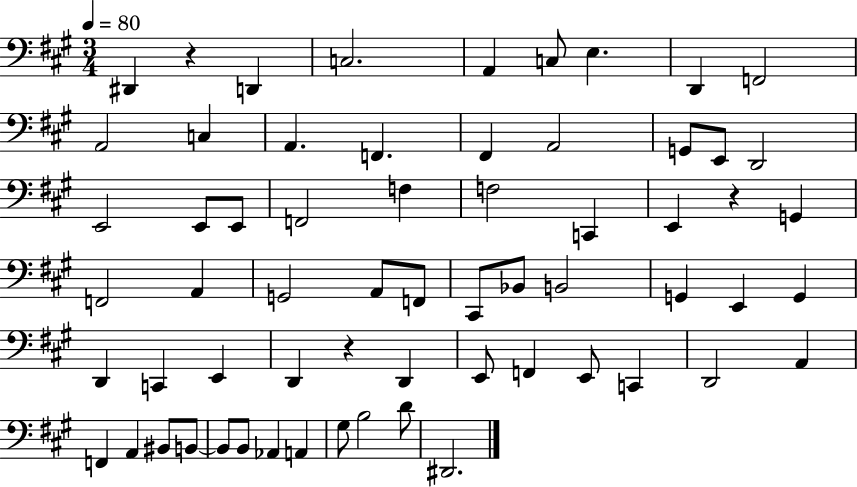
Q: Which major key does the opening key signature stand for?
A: A major